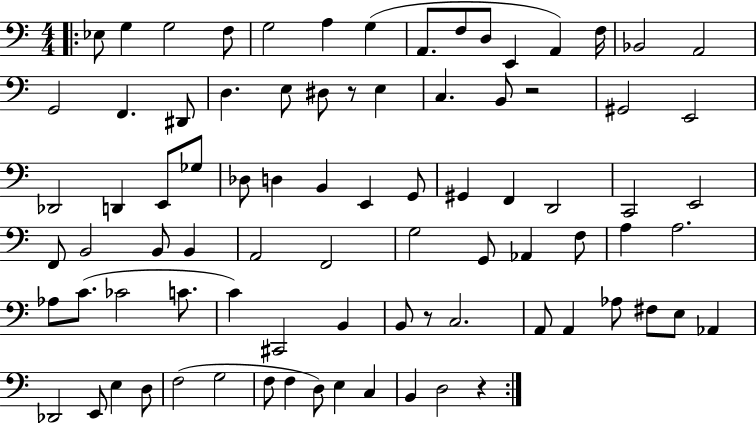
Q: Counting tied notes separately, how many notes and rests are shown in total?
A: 84